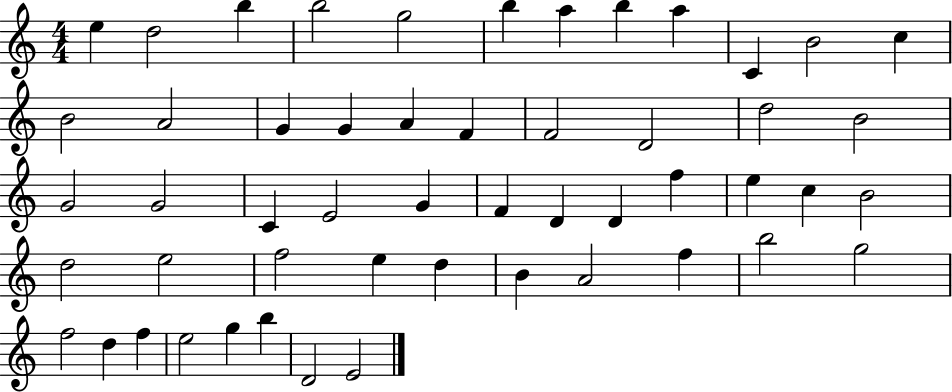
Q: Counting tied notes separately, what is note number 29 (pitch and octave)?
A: D4